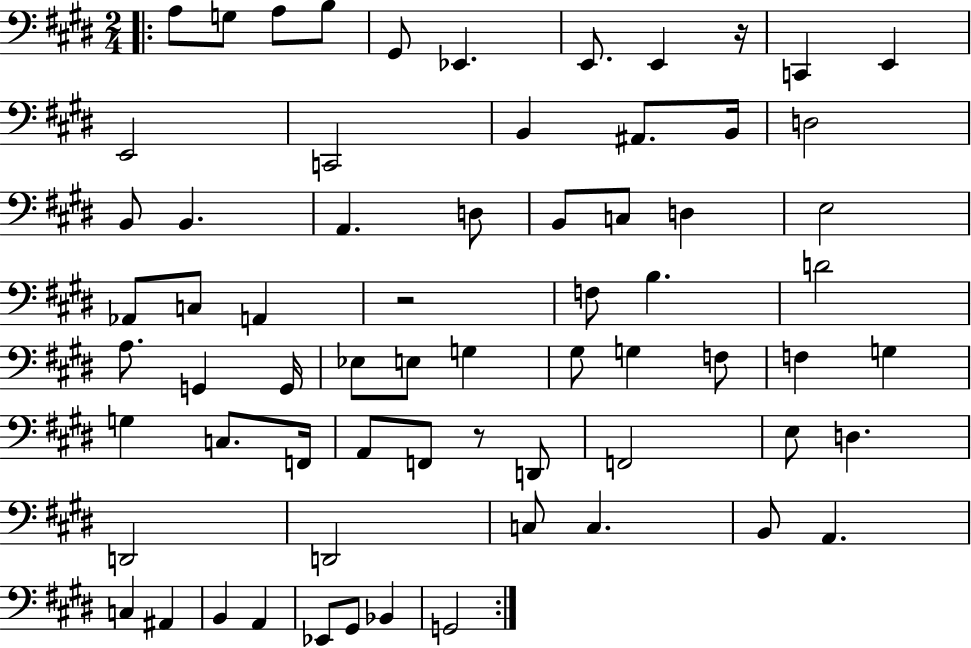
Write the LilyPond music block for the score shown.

{
  \clef bass
  \numericTimeSignature
  \time 2/4
  \key e \major
  \repeat volta 2 { \bar ".|:" a8 g8 a8 b8 | gis,8 ees,4. | e,8. e,4 r16 | c,4 e,4 | \break e,2 | c,2 | b,4 ais,8. b,16 | d2 | \break b,8 b,4. | a,4. d8 | b,8 c8 d4 | e2 | \break aes,8 c8 a,4 | r2 | f8 b4. | d'2 | \break a8. g,4 g,16 | ees8 e8 g4 | gis8 g4 f8 | f4 g4 | \break g4 c8. f,16 | a,8 f,8 r8 d,8 | f,2 | e8 d4. | \break d,2 | d,2 | c8 c4. | b,8 a,4. | \break c4 ais,4 | b,4 a,4 | ees,8 gis,8 bes,4 | g,2 | \break }
}